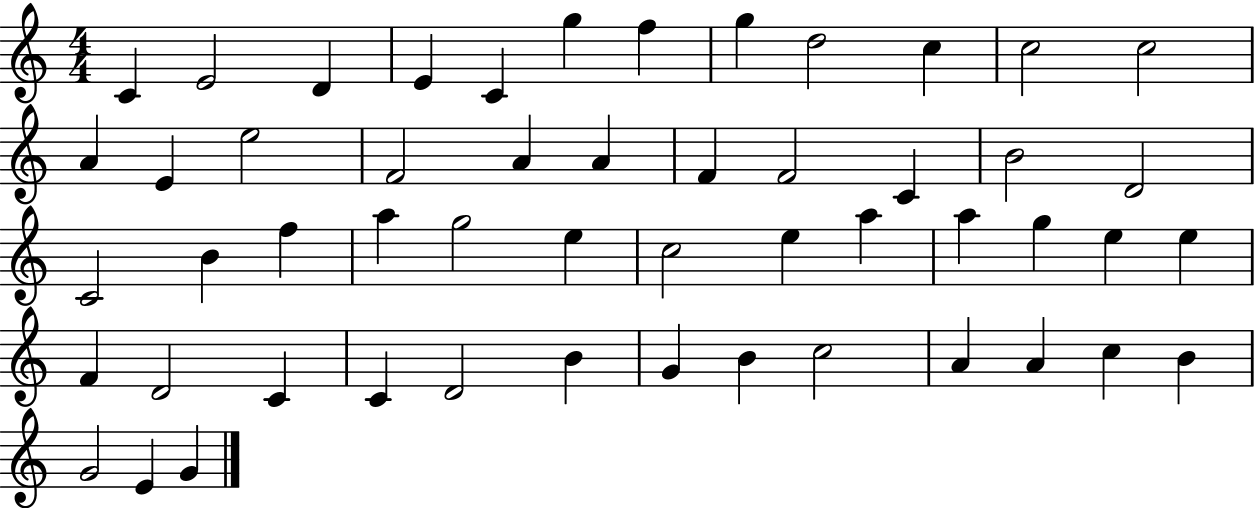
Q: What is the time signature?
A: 4/4